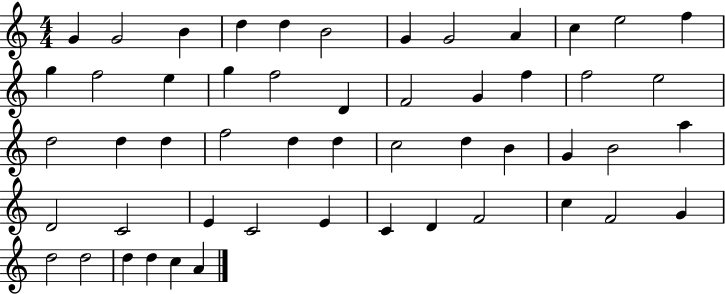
X:1
T:
M:4/4
L:1/8
K:C
G2 G4 B2 | d2 d2 B4 | G2 G4 A2 | c2 e4 f2 |
g2 f4 e2 | g2 f4 D2 | F4 G2 f2 | f4 e4 |
d4 d2 d2 | f4 d2 d2 | c4 d2 B2 | G2 B4 a2 |
D4 C4 | E2 C4 E2 | C2 D2 F4 | c2 F4 G2 |
d4 d4 | d2 d2 c2 A2 |]